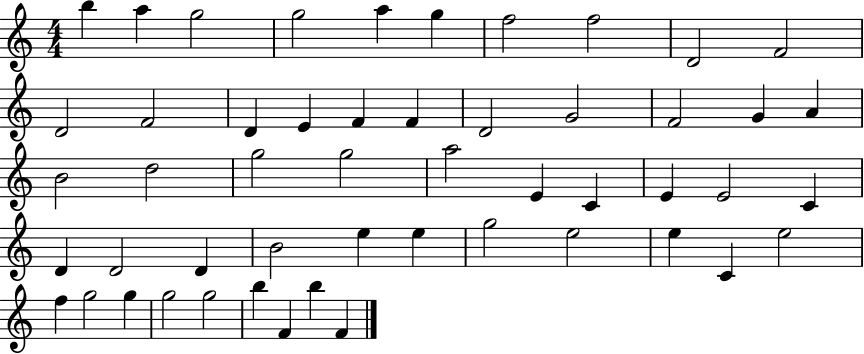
{
  \clef treble
  \numericTimeSignature
  \time 4/4
  \key c \major
  b''4 a''4 g''2 | g''2 a''4 g''4 | f''2 f''2 | d'2 f'2 | \break d'2 f'2 | d'4 e'4 f'4 f'4 | d'2 g'2 | f'2 g'4 a'4 | \break b'2 d''2 | g''2 g''2 | a''2 e'4 c'4 | e'4 e'2 c'4 | \break d'4 d'2 d'4 | b'2 e''4 e''4 | g''2 e''2 | e''4 c'4 e''2 | \break f''4 g''2 g''4 | g''2 g''2 | b''4 f'4 b''4 f'4 | \bar "|."
}